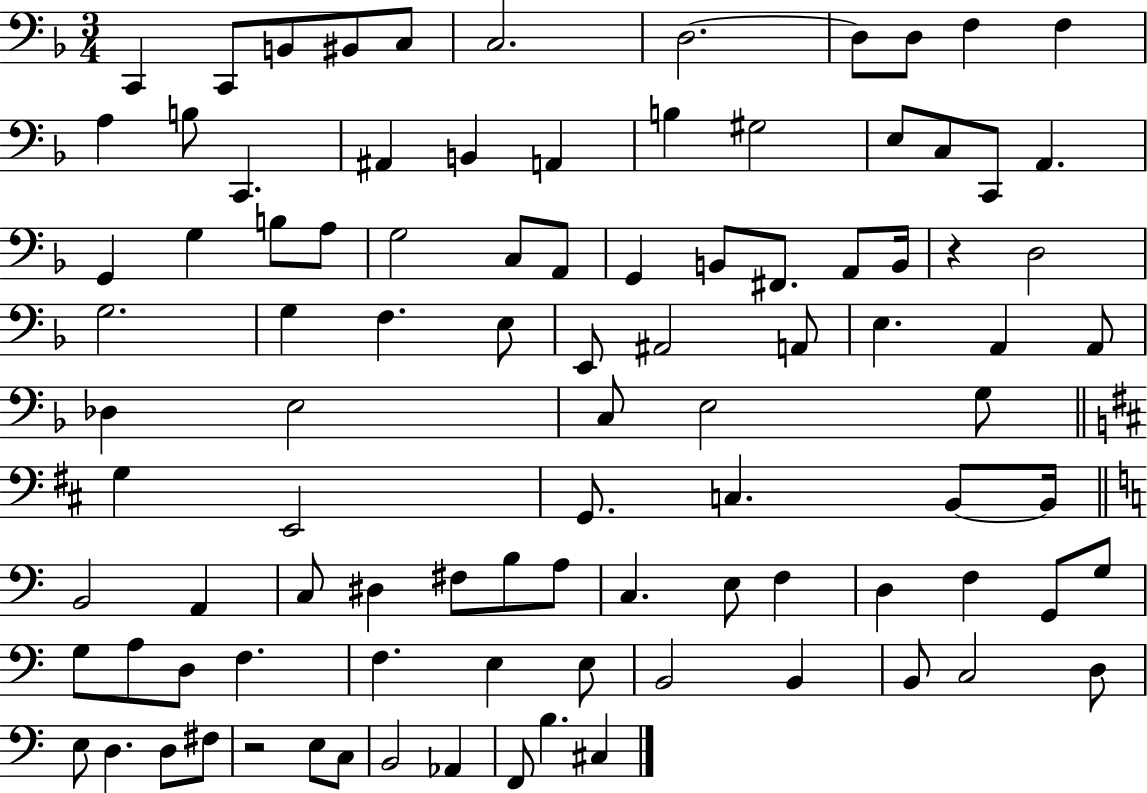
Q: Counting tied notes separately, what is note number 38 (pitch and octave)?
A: G3